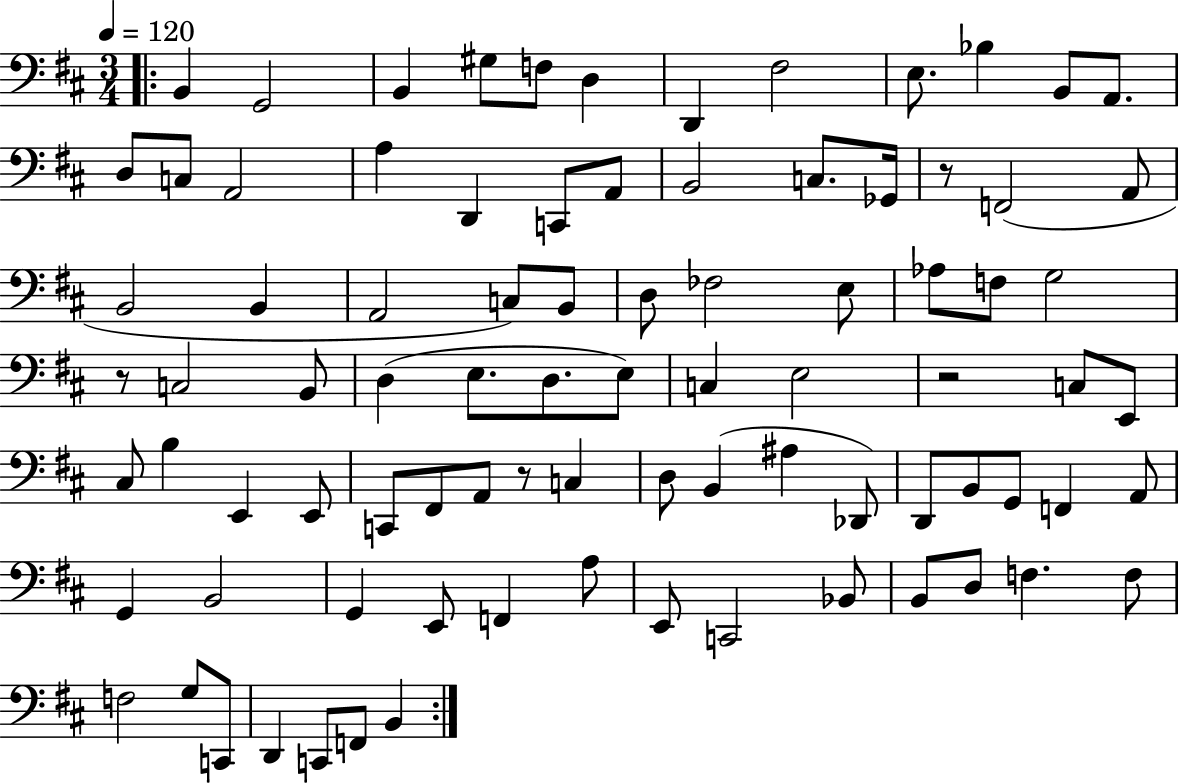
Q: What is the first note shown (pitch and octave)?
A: B2